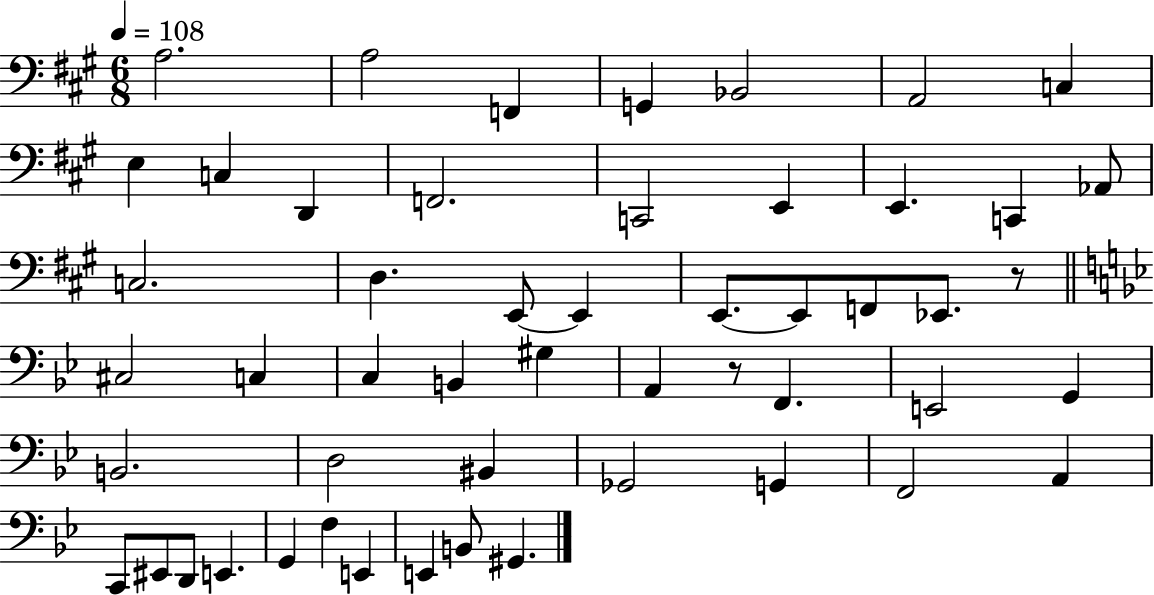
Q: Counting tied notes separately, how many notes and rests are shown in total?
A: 52